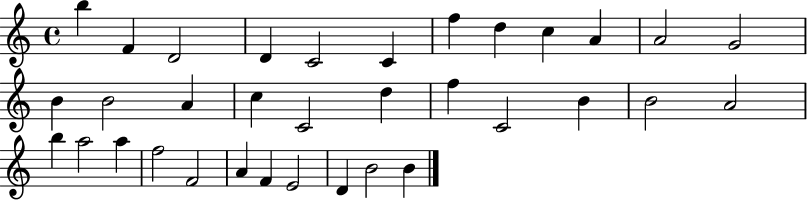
{
  \clef treble
  \time 4/4
  \defaultTimeSignature
  \key c \major
  b''4 f'4 d'2 | d'4 c'2 c'4 | f''4 d''4 c''4 a'4 | a'2 g'2 | \break b'4 b'2 a'4 | c''4 c'2 d''4 | f''4 c'2 b'4 | b'2 a'2 | \break b''4 a''2 a''4 | f''2 f'2 | a'4 f'4 e'2 | d'4 b'2 b'4 | \break \bar "|."
}